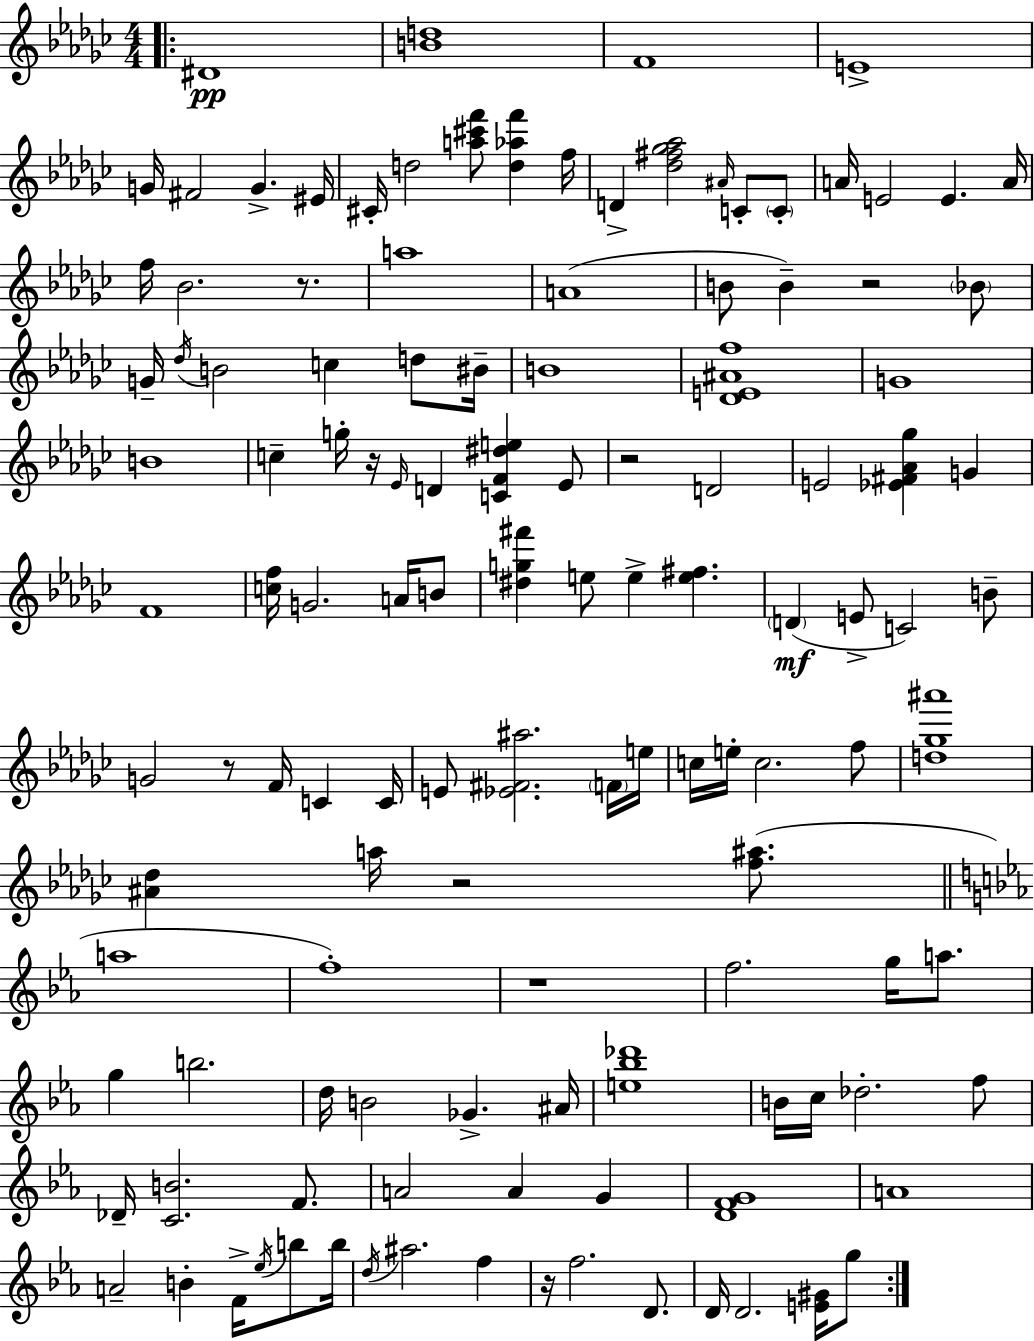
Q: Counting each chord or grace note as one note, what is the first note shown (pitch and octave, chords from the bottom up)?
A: D#4